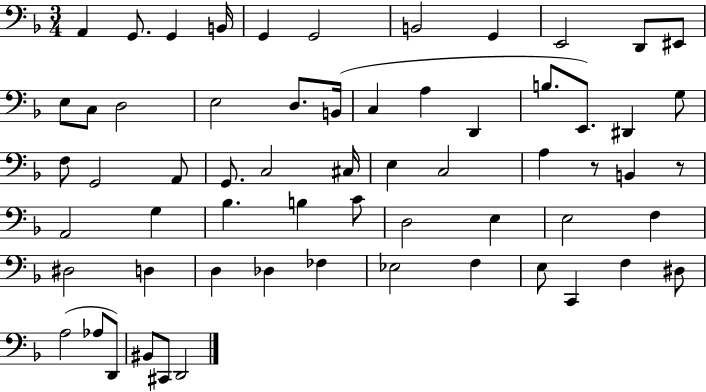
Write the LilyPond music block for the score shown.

{
  \clef bass
  \numericTimeSignature
  \time 3/4
  \key f \major
  a,4 g,8. g,4 b,16 | g,4 g,2 | b,2 g,4 | e,2 d,8 eis,8 | \break e8 c8 d2 | e2 d8. b,16( | c4 a4 d,4 | b8. e,8.) dis,4 g8 | \break f8 g,2 a,8 | g,8. c2 cis16 | e4 c2 | a4 r8 b,4 r8 | \break a,2 g4 | bes4. b4 c'8 | d2 e4 | e2 f4 | \break dis2 d4 | d4 des4 fes4 | ees2 f4 | e8 c,4 f4 dis8 | \break a2( aes8 d,8) | bis,8 cis,8 d,2 | \bar "|."
}